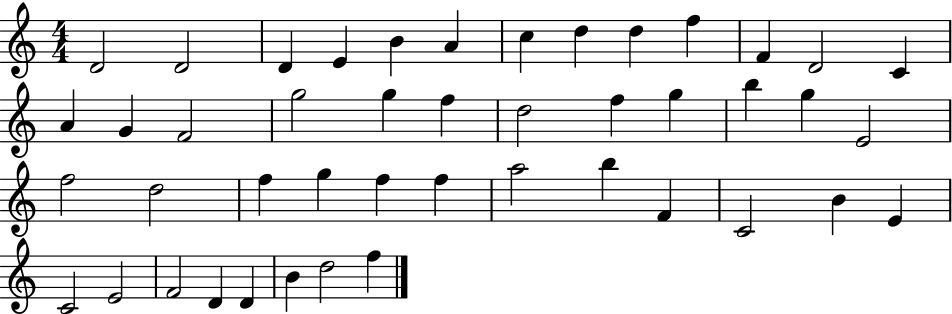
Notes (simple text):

D4/h D4/h D4/q E4/q B4/q A4/q C5/q D5/q D5/q F5/q F4/q D4/h C4/q A4/q G4/q F4/h G5/h G5/q F5/q D5/h F5/q G5/q B5/q G5/q E4/h F5/h D5/h F5/q G5/q F5/q F5/q A5/h B5/q F4/q C4/h B4/q E4/q C4/h E4/h F4/h D4/q D4/q B4/q D5/h F5/q